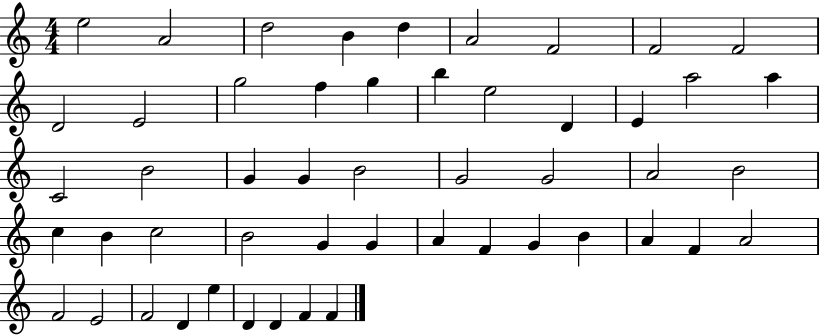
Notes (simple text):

E5/h A4/h D5/h B4/q D5/q A4/h F4/h F4/h F4/h D4/h E4/h G5/h F5/q G5/q B5/q E5/h D4/q E4/q A5/h A5/q C4/h B4/h G4/q G4/q B4/h G4/h G4/h A4/h B4/h C5/q B4/q C5/h B4/h G4/q G4/q A4/q F4/q G4/q B4/q A4/q F4/q A4/h F4/h E4/h F4/h D4/q E5/q D4/q D4/q F4/q F4/q